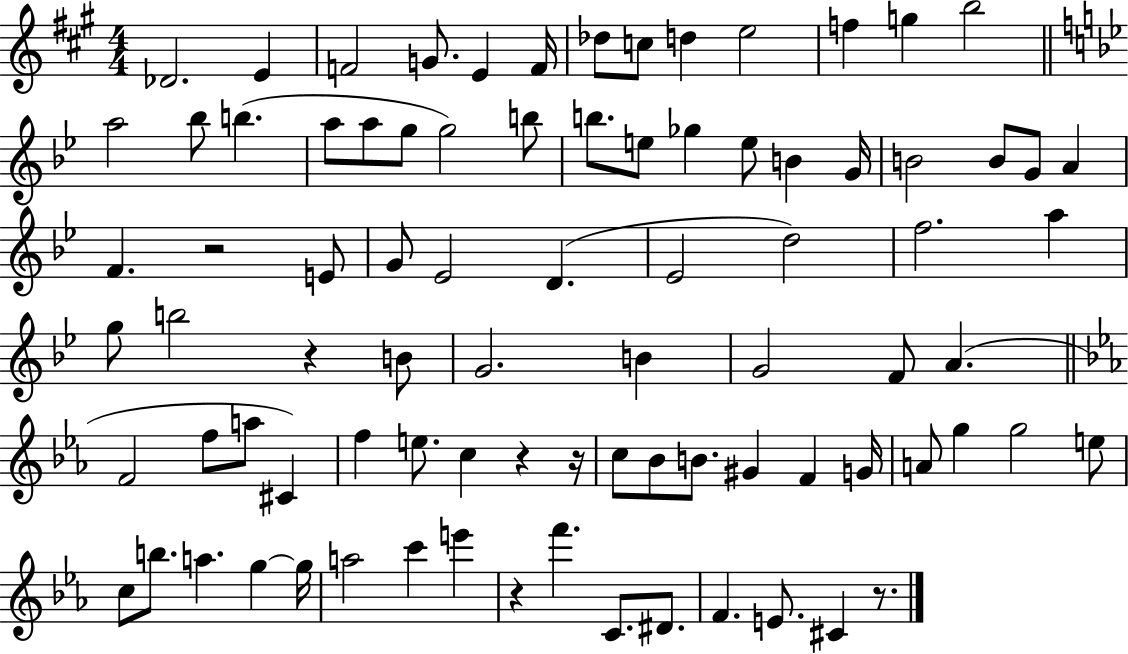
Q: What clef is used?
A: treble